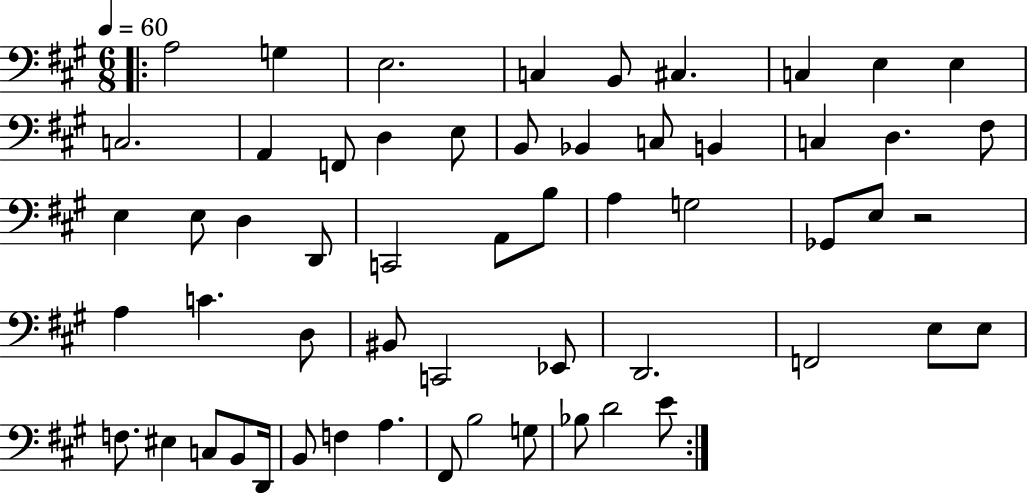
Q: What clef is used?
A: bass